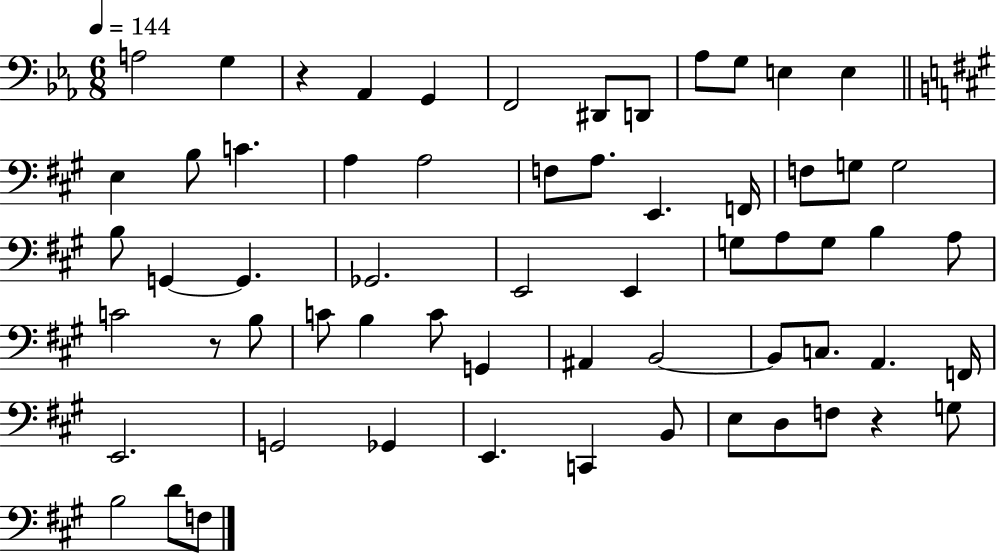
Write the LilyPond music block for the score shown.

{
  \clef bass
  \numericTimeSignature
  \time 6/8
  \key ees \major
  \tempo 4 = 144
  a2 g4 | r4 aes,4 g,4 | f,2 dis,8 d,8 | aes8 g8 e4 e4 | \break \bar "||" \break \key a \major e4 b8 c'4. | a4 a2 | f8 a8. e,4. f,16 | f8 g8 g2 | \break b8 g,4~ g,4. | ges,2. | e,2 e,4 | g8 a8 g8 b4 a8 | \break c'2 r8 b8 | c'8 b4 c'8 g,4 | ais,4 b,2~ | b,8 c8. a,4. f,16 | \break e,2. | g,2 ges,4 | e,4. c,4 b,8 | e8 d8 f8 r4 g8 | \break b2 d'8 f8 | \bar "|."
}